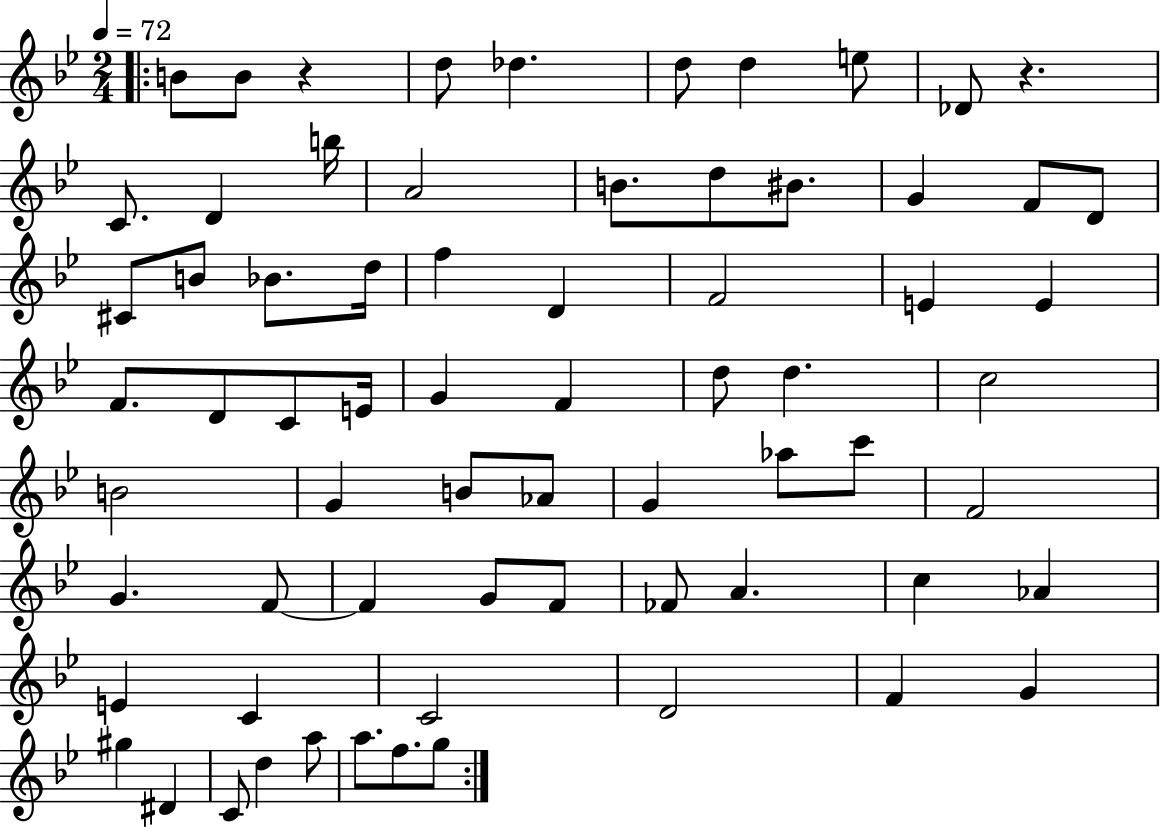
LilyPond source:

{
  \clef treble
  \numericTimeSignature
  \time 2/4
  \key bes \major
  \tempo 4 = 72
  \repeat volta 2 { \bar ".|:" b'8 b'8 r4 | d''8 des''4. | d''8 d''4 e''8 | des'8 r4. | \break c'8. d'4 b''16 | a'2 | b'8. d''8 bis'8. | g'4 f'8 d'8 | \break cis'8 b'8 bes'8. d''16 | f''4 d'4 | f'2 | e'4 e'4 | \break f'8. d'8 c'8 e'16 | g'4 f'4 | d''8 d''4. | c''2 | \break b'2 | g'4 b'8 aes'8 | g'4 aes''8 c'''8 | f'2 | \break g'4. f'8~ | f'4 g'8 f'8 | fes'8 a'4. | c''4 aes'4 | \break e'4 c'4 | c'2 | d'2 | f'4 g'4 | \break gis''4 dis'4 | c'8 d''4 a''8 | a''8. f''8. g''8 | }
}